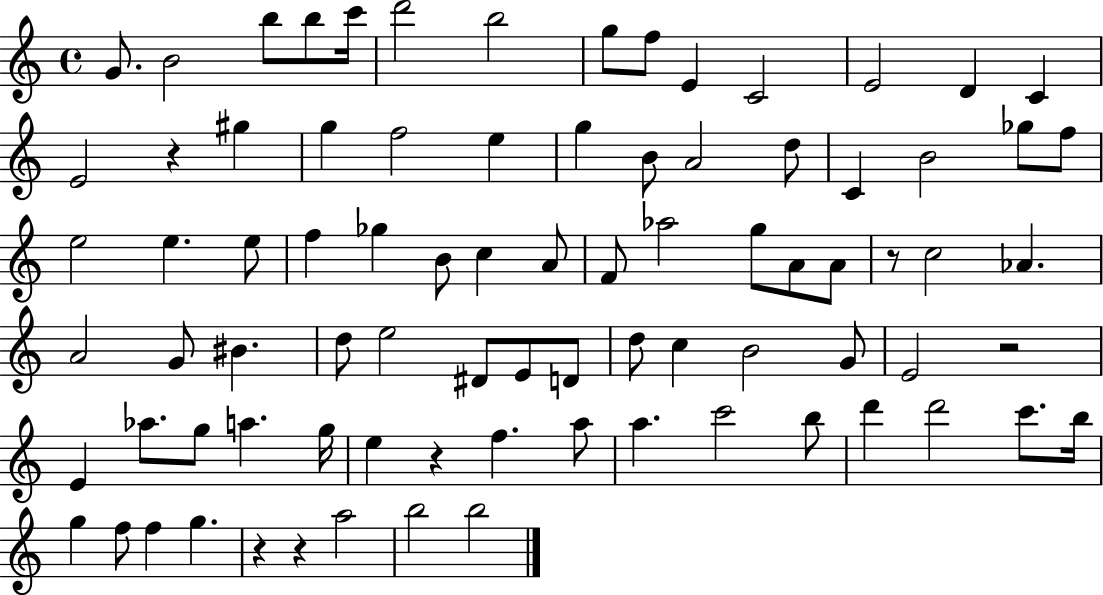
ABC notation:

X:1
T:
M:C
L:1/8
K:C
G3/2 B4 b b c'/2 | d'4 b4 | g f E2 C4 | E4 D2 C2 |
E4 z2 ^g2 | g2 f4 e2 | g2 B A4 d | C2 B4 _g f |
e4 e3 e | f2 _g2 B c2 A | F _a4 g =A =A | z c4 _A3 |
A4 G ^B3 | d e4 ^D E =D | d c2 B4 G | E4 z4 |
E2 _a3/2 g =a3 g/2 | e2 z2 f3 a | a3 c'4 b | d'2 d'4 c'3/2 b/2 |
g2 f f2 g3 | z2 z2 a4 | b4 b4 |]